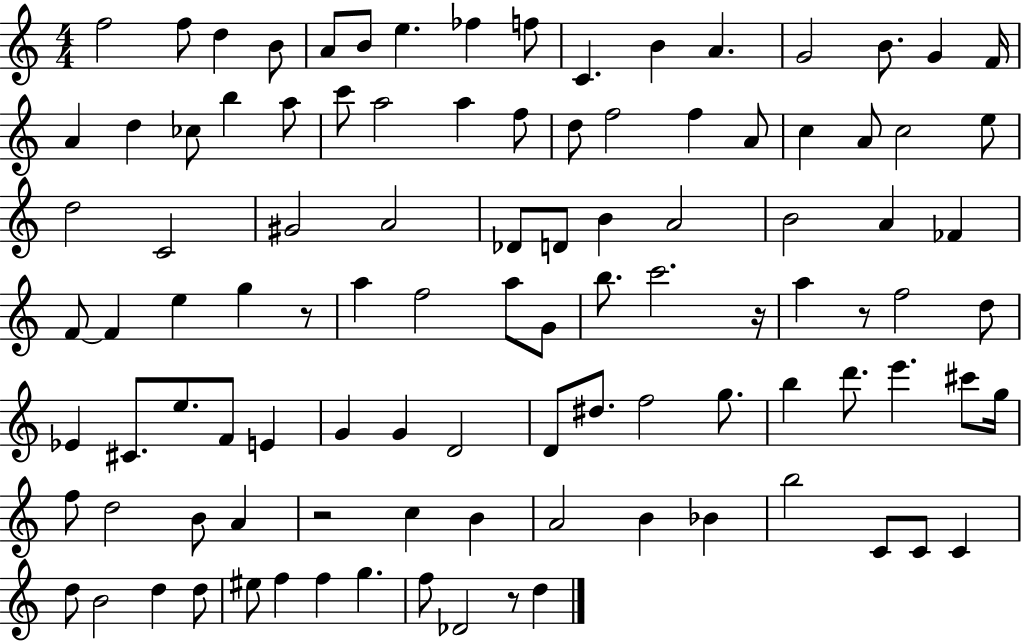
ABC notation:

X:1
T:
M:4/4
L:1/8
K:C
f4 f d2 B | A B e3 _f2 =f | C3 B2 A3 | G4 B3/2 G2 F/2 |
A2 d2 _c b2 a | c' a4 a2 f | d f4 f2 A | c2 A c4 e |
d4 C4 | ^G4 A4 | _D =D B2 A4 | B4 A2 _F2 |
F- F2 e2 g2 z | a2 f4 a G | b3/2 c'6 z/2 | a2 z f4 d |
_E2 ^C3/2 =e3/2 F =E2 | G2 G2 D4 | D ^d3/2 f4 g3/2 | b2 d'3/2 e'3 ^c' g/2 |
f d4 B A2 | z4 c2 B2 | A4 B2 _B2 | b4 C C C2 |
d B4 d2 d | ^e f2 f2 g3 | f _D4 z =d2 |]